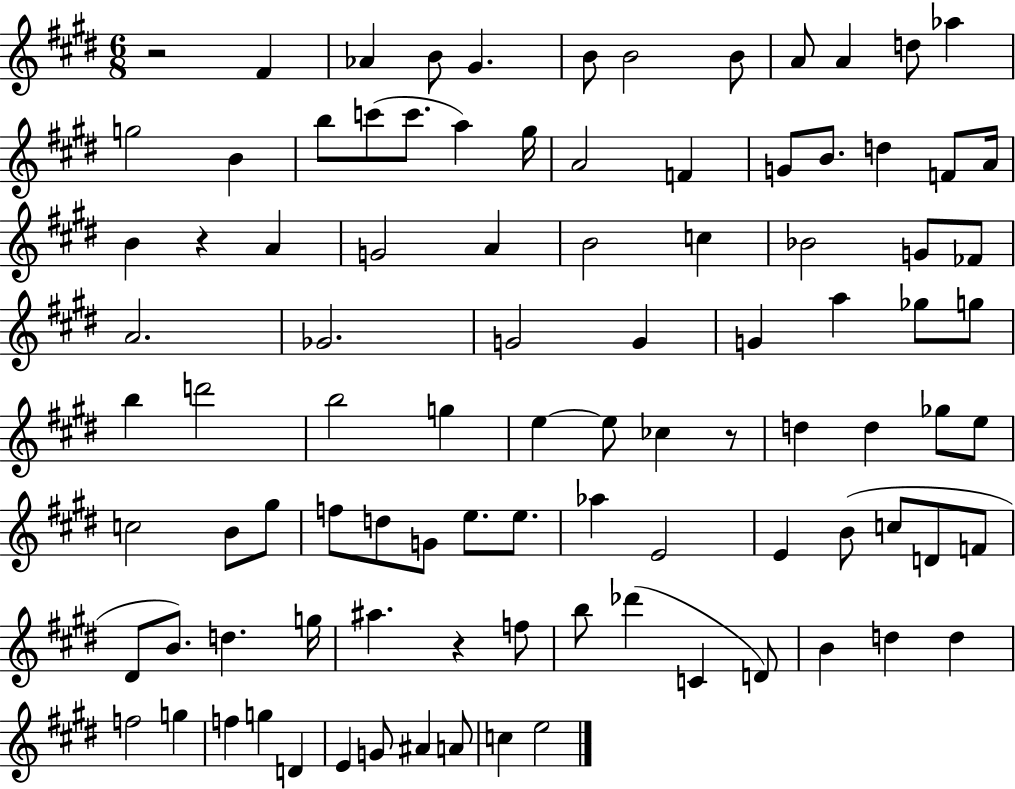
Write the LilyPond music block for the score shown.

{
  \clef treble
  \numericTimeSignature
  \time 6/8
  \key e \major
  r2 fis'4 | aes'4 b'8 gis'4. | b'8 b'2 b'8 | a'8 a'4 d''8 aes''4 | \break g''2 b'4 | b''8 c'''8( c'''8. a''4) gis''16 | a'2 f'4 | g'8 b'8. d''4 f'8 a'16 | \break b'4 r4 a'4 | g'2 a'4 | b'2 c''4 | bes'2 g'8 fes'8 | \break a'2. | ges'2. | g'2 g'4 | g'4 a''4 ges''8 g''8 | \break b''4 d'''2 | b''2 g''4 | e''4~ e''8 ces''4 r8 | d''4 d''4 ges''8 e''8 | \break c''2 b'8 gis''8 | f''8 d''8 g'8 e''8. e''8. | aes''4 e'2 | e'4 b'8( c''8 d'8 f'8 | \break dis'8 b'8.) d''4. g''16 | ais''4. r4 f''8 | b''8 des'''4( c'4 d'8) | b'4 d''4 d''4 | \break f''2 g''4 | f''4 g''4 d'4 | e'4 g'8 ais'4 a'8 | c''4 e''2 | \break \bar "|."
}